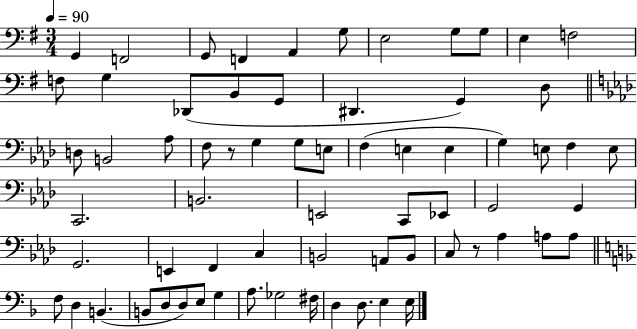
G2/q F2/h G2/e F2/q A2/q G3/e E3/h G3/e G3/e E3/q F3/h F3/e G3/q Db2/e B2/e G2/e D#2/q. G2/q D3/e D3/e B2/h Ab3/e F3/e R/e G3/q G3/e E3/e F3/q E3/q E3/q G3/q E3/e F3/q E3/e C2/h. B2/h. E2/h C2/e Eb2/e G2/h G2/q G2/h. E2/q F2/q C3/q B2/h A2/e B2/e C3/e R/e Ab3/q A3/e A3/e F3/e D3/q B2/q. B2/e D3/e D3/e E3/e G3/q A3/e. Gb3/h F#3/s D3/q D3/e. E3/q E3/s